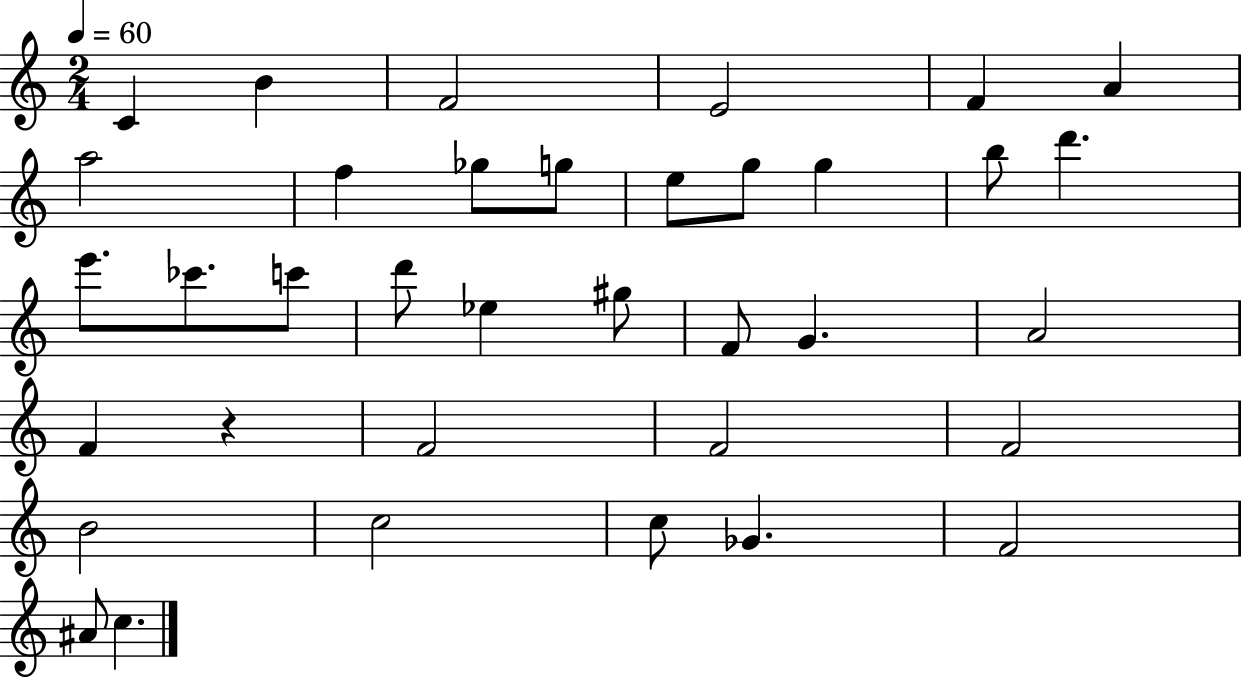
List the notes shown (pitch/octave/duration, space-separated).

C4/q B4/q F4/h E4/h F4/q A4/q A5/h F5/q Gb5/e G5/e E5/e G5/e G5/q B5/e D6/q. E6/e. Cb6/e. C6/e D6/e Eb5/q G#5/e F4/e G4/q. A4/h F4/q R/q F4/h F4/h F4/h B4/h C5/h C5/e Gb4/q. F4/h A#4/e C5/q.